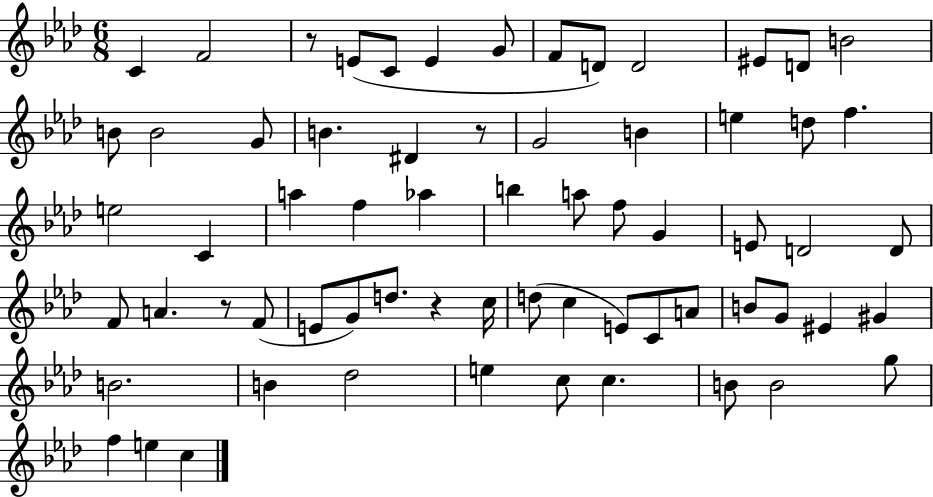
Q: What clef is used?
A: treble